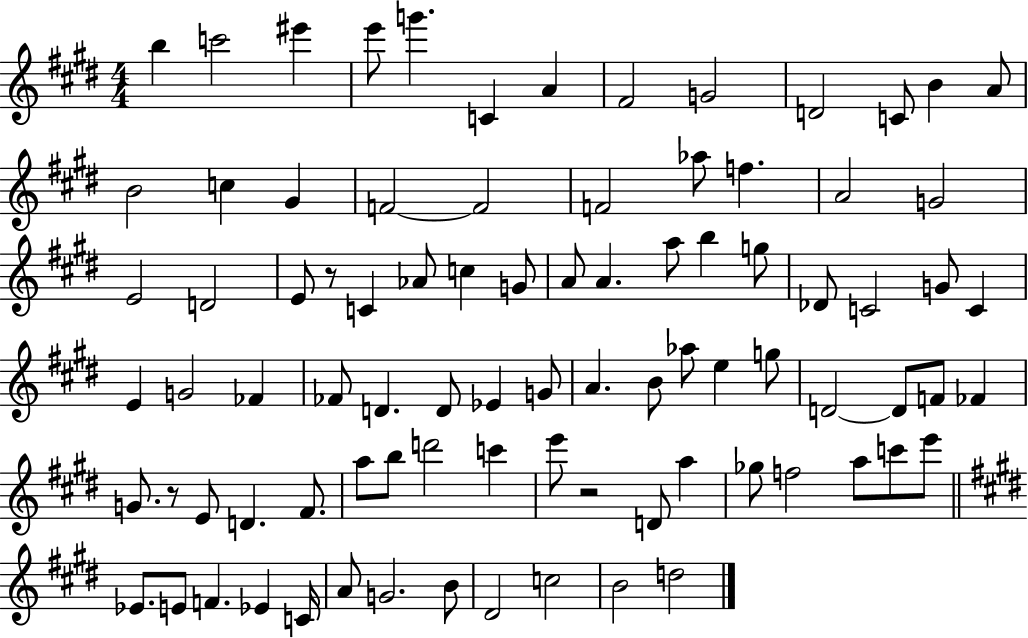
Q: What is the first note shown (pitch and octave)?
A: B5